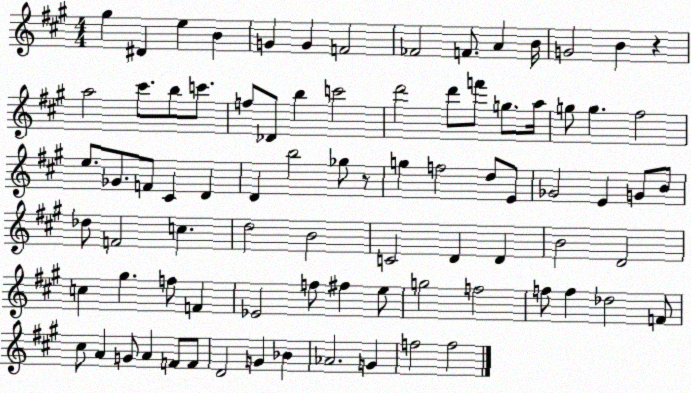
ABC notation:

X:1
T:
M:4/4
L:1/8
K:A
g2 ^D2 e2 B2 | =G2 =G2 =F4 | _F4 =F3/2 A2 B/2 | =G4 B2 z2 |
a4 c'3/2 b =c'3/2 | =f _D b2 =c'4 | d'4 d' =f' =g3/2 a/2 | =g =g3 f4 |
e3/2 _G3/2 =F C2 D2 | D2 b4 _g z | =g2 =f4 d E | _G4 E2 =G B |
_d =F4 =c3 | d4 B4 | =C4 D2 D2 | B4 D4 |
=c2 g3 =f =F2 | _E4 =f ^f2 =e | =g4 =f4 | =f =f2 _d4 =F |
c A2 =G A2 =F =F | D4 =G2 _B2 | _A6 =G2 | =f4 =f4 |]